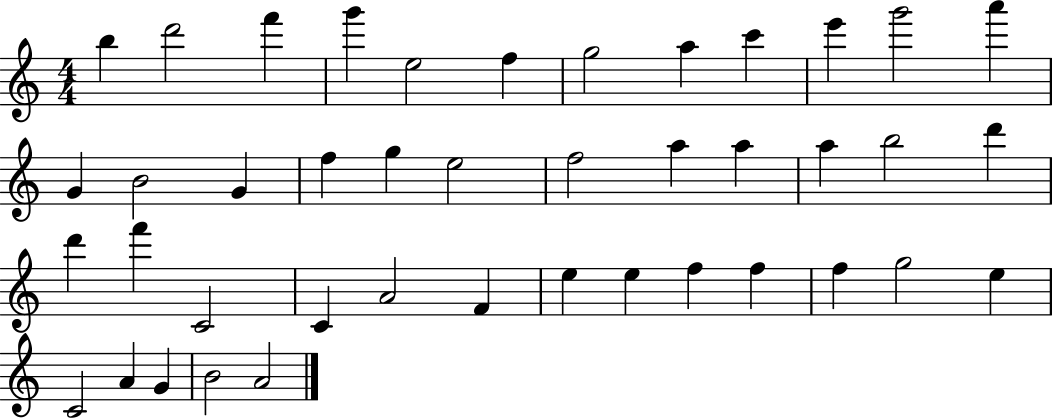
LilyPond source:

{
  \clef treble
  \numericTimeSignature
  \time 4/4
  \key c \major
  b''4 d'''2 f'''4 | g'''4 e''2 f''4 | g''2 a''4 c'''4 | e'''4 g'''2 a'''4 | \break g'4 b'2 g'4 | f''4 g''4 e''2 | f''2 a''4 a''4 | a''4 b''2 d'''4 | \break d'''4 f'''4 c'2 | c'4 a'2 f'4 | e''4 e''4 f''4 f''4 | f''4 g''2 e''4 | \break c'2 a'4 g'4 | b'2 a'2 | \bar "|."
}